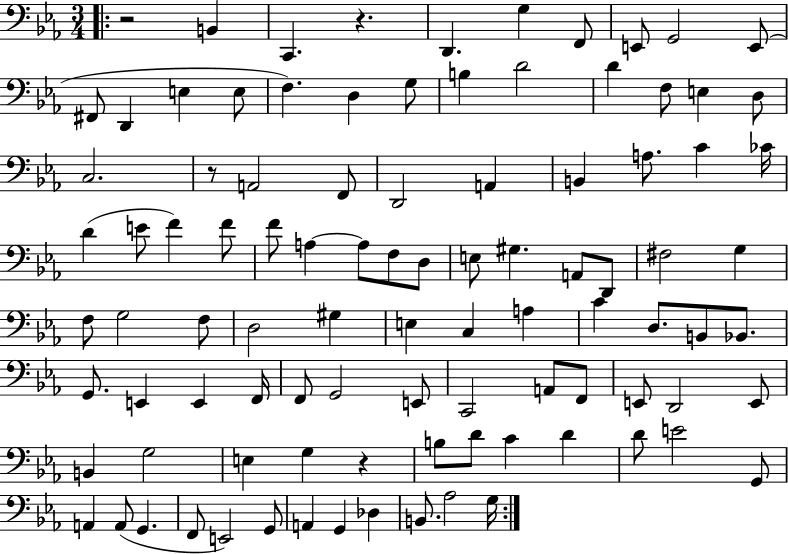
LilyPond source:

{
  \clef bass
  \numericTimeSignature
  \time 3/4
  \key ees \major
  \repeat volta 2 { \bar ".|:" r2 b,4 | c,4. r4. | d,4. g4 f,8 | e,8 g,2 e,8( | \break fis,8 d,4 e4 e8 | f4.) d4 g8 | b4 d'2 | d'4 f8 e4 d8 | \break c2. | r8 a,2 f,8 | d,2 a,4 | b,4 a8. c'4 ces'16 | \break d'4( e'8 f'4) f'8 | f'8 a4~ a8 f8 d8 | e8 gis4. a,8 d,8 | fis2 g4 | \break f8 g2 f8 | d2 gis4 | e4 c4 a4 | c'4 d8. b,8 bes,8. | \break g,8. e,4 e,4 f,16 | f,8 g,2 e,8 | c,2 a,8 f,8 | e,8 d,2 e,8 | \break b,4 g2 | e4 g4 r4 | b8 d'8 c'4 d'4 | d'8 e'2 g,8 | \break a,4 a,8( g,4. | f,8 e,2) g,8 | a,4 g,4 des4 | b,8. aes2 g16 | \break }
}